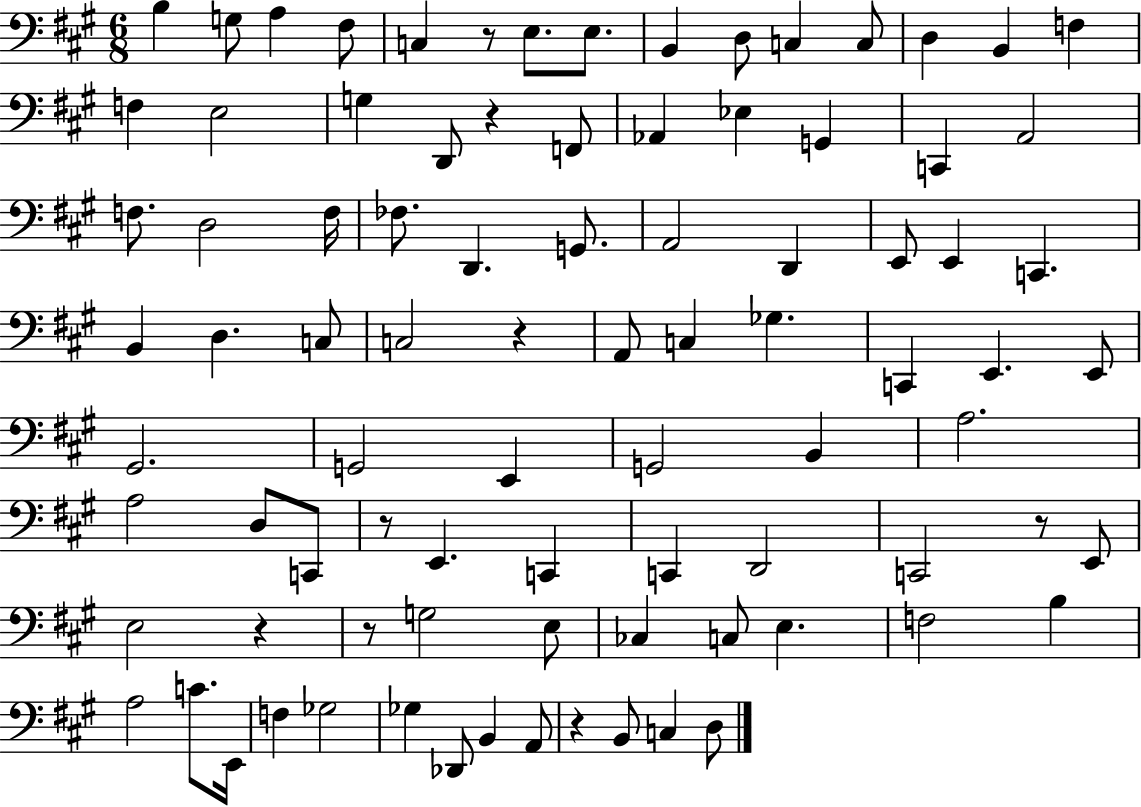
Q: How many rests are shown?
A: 8